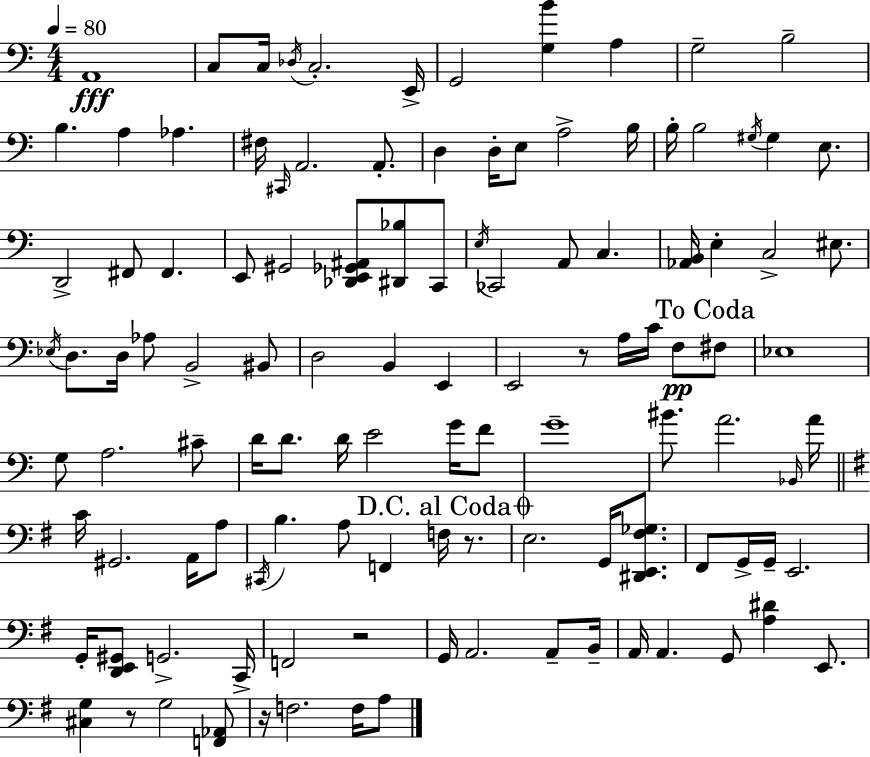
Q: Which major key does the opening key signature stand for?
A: C major